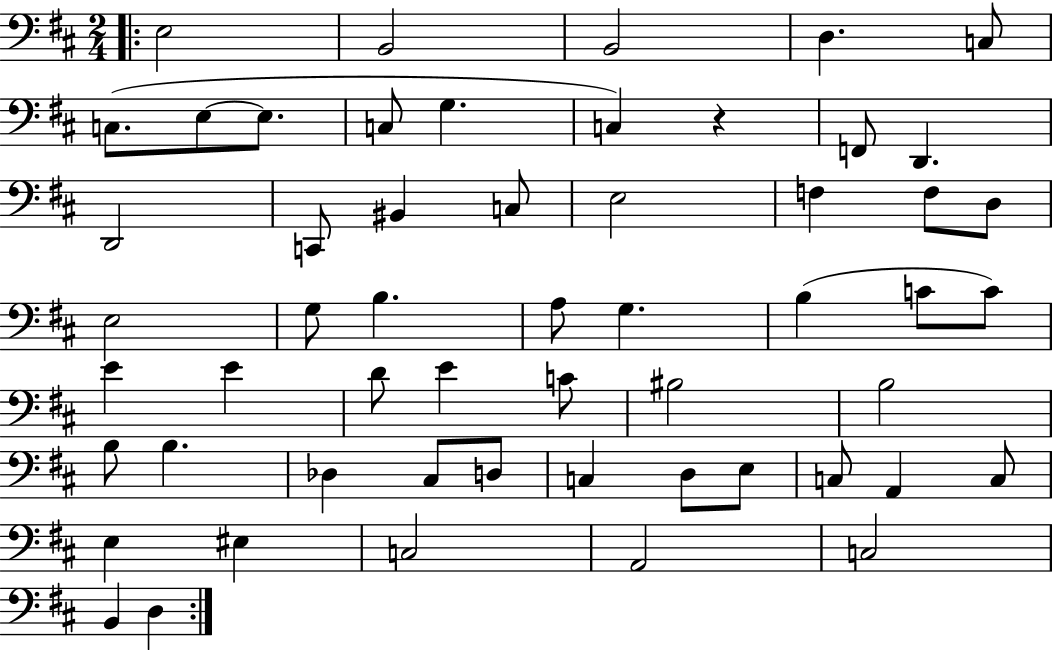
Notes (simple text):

E3/h B2/h B2/h D3/q. C3/e C3/e. E3/e E3/e. C3/e G3/q. C3/q R/q F2/e D2/q. D2/h C2/e B#2/q C3/e E3/h F3/q F3/e D3/e E3/h G3/e B3/q. A3/e G3/q. B3/q C4/e C4/e E4/q E4/q D4/e E4/q C4/e B#3/h B3/h B3/e B3/q. Db3/q C#3/e D3/e C3/q D3/e E3/e C3/e A2/q C3/e E3/q E#3/q C3/h A2/h C3/h B2/q D3/q